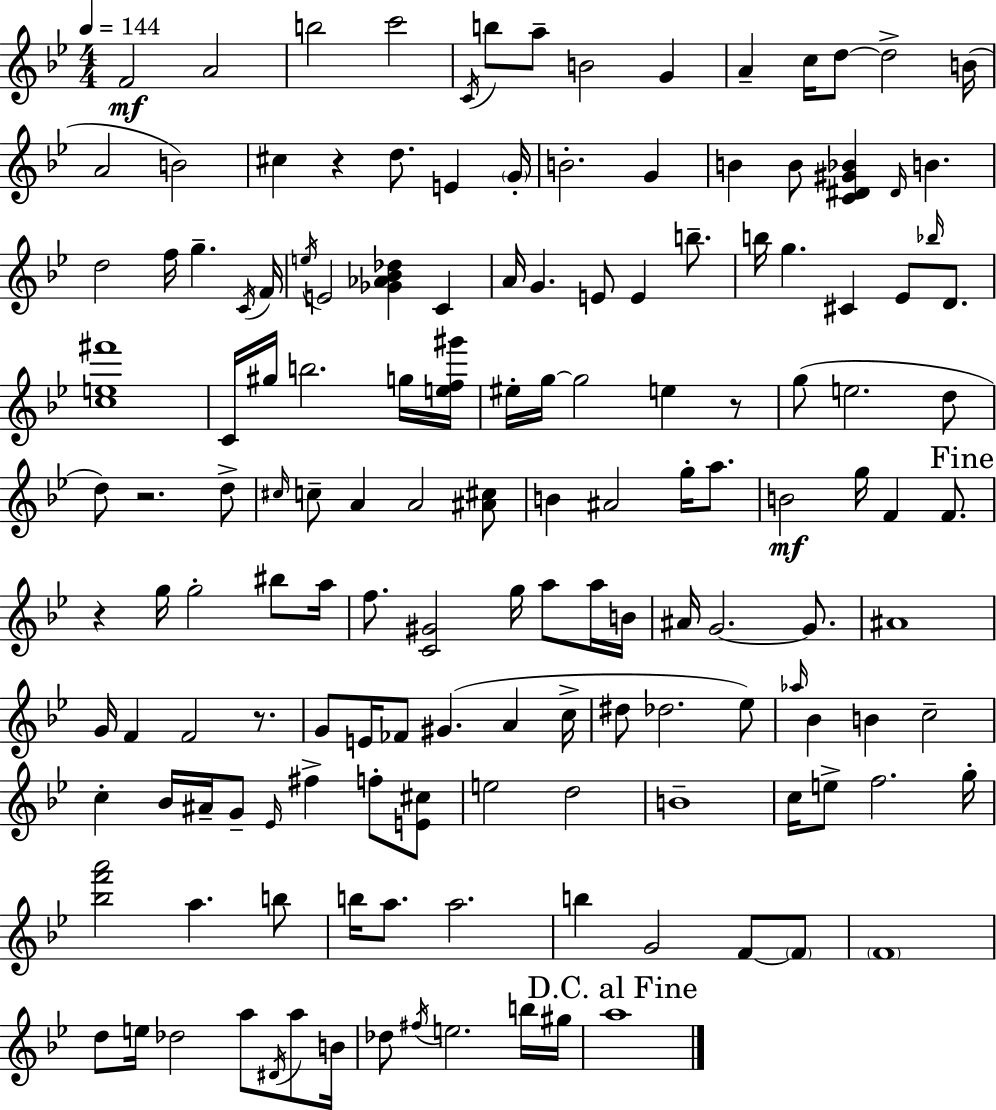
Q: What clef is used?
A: treble